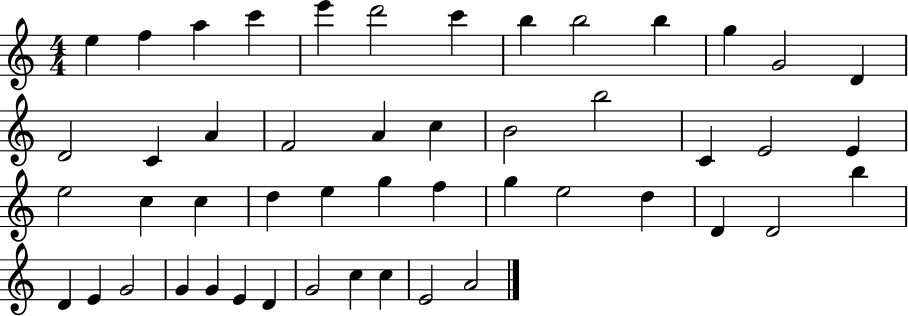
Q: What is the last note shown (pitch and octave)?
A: A4